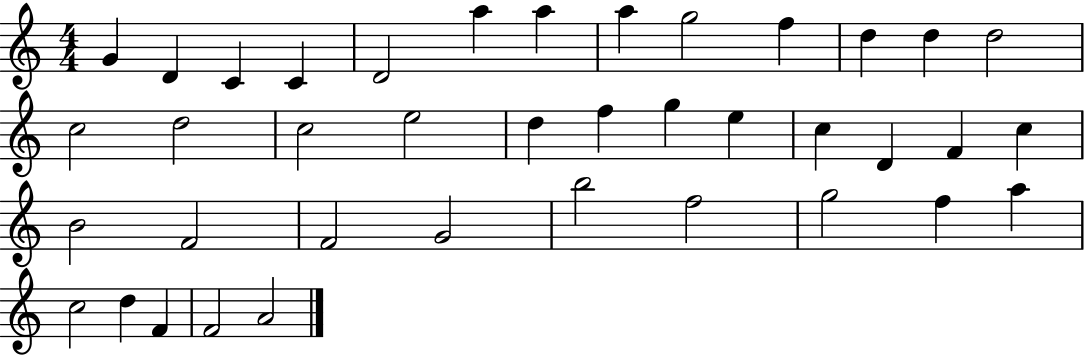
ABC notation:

X:1
T:
M:4/4
L:1/8
K:C
G2 D2 C2 C2 | D4 a2 a2 | a2 g4 f2 | d2 d2 d4 |
c4 d4 | c4 e4 | d2 f2 g2 e2 | c2 D2 F2 c2 |
B4 F4 | F4 G4 | b4 f4 | g4 f2 a2 |
c4 d2 F2 | F4 A4 |]